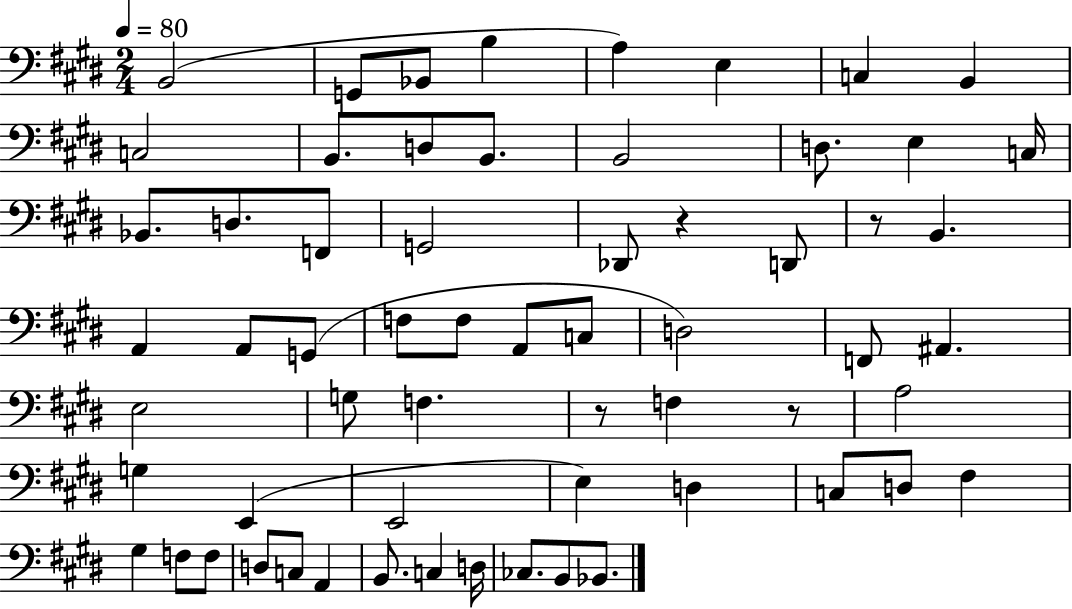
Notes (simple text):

B2/h G2/e Bb2/e B3/q A3/q E3/q C3/q B2/q C3/h B2/e. D3/e B2/e. B2/h D3/e. E3/q C3/s Bb2/e. D3/e. F2/e G2/h Db2/e R/q D2/e R/e B2/q. A2/q A2/e G2/e F3/e F3/e A2/e C3/e D3/h F2/e A#2/q. E3/h G3/e F3/q. R/e F3/q R/e A3/h G3/q E2/q E2/h E3/q D3/q C3/e D3/e F#3/q G#3/q F3/e F3/e D3/e C3/e A2/q B2/e. C3/q D3/s Cb3/e. B2/e Bb2/e.